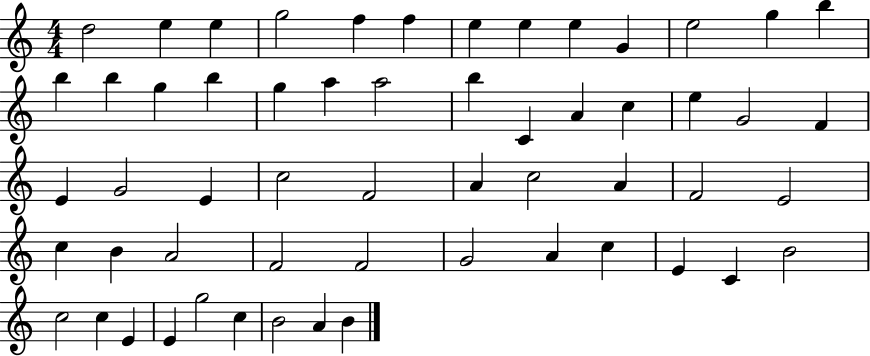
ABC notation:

X:1
T:
M:4/4
L:1/8
K:C
d4 e2 e2 | g4 f2 f2 | e2 e2 e2 G2 | e4 g2 b2 |
b2 b2 g2 b2 | g2 a2 a4 | b2 C2 A2 c2 | e2 G4 F2 |
E2 G4 E2 | c4 F4 | A2 c4 A2 | F4 E4 |
c2 B2 A4 | F4 F4 | G4 A2 c2 | E2 C2 B4 |
c4 c2 E2 | E2 g4 c2 | B4 A2 B2 |]